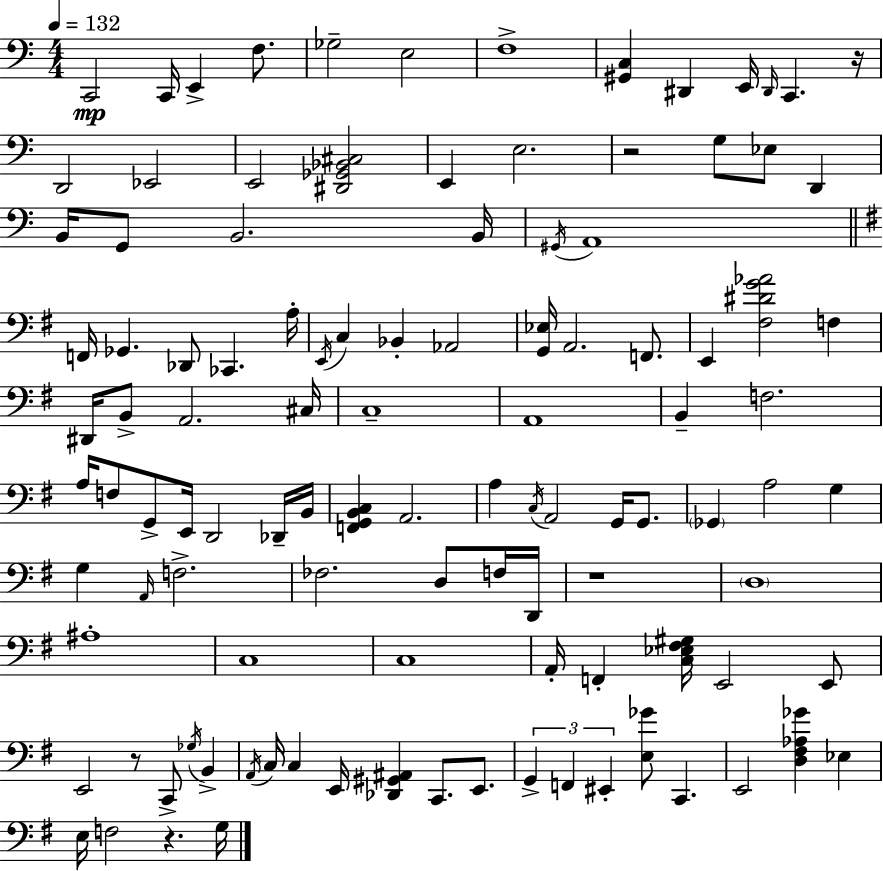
{
  \clef bass
  \numericTimeSignature
  \time 4/4
  \key a \minor
  \tempo 4 = 132
  c,2\mp c,16 e,4-> f8. | ges2-- e2 | f1-> | <gis, c>4 dis,4 e,16 \grace { dis,16 } c,4. r16 | \break d,2 ees,2 | e,2 <dis, ges, bes, cis>2 | e,4 e2. | r2 g8 ees8 d,4 | \break b,16 g,8 b,2. b,16 | \acciaccatura { gis,16 } a,1 | \bar "||" \break \key g \major f,16 ges,4. des,8 ces,4. a16-. | \acciaccatura { e,16 } c4 bes,4-. aes,2 | <g, ees>16 a,2. f,8. | e,4 <fis dis' g' aes'>2 f4 | \break dis,16 b,8-> a,2. cis16 | c1-- | a,1 | b,4-- f2. | \break a16 f8 g,8-> e,16 d,2 des,16-- b,16 | <f, g, b, c>4 a,2. | a4 \acciaccatura { c16 } a,2 g,16 g,8. | \parenthesize ges,4 a2 g4 | \break g4 \grace { a,16 } f2.-> | fes2. d8 f16 d,16 | r1 | \parenthesize d1 | \break ais1-. | c1 | c1 | a,16-. f,4-. <c ees fis gis>16 e,2 e,8 | \break e,2 r8 c,8-> \acciaccatura { ges16 } b,4-> | \acciaccatura { a,16 } c16 c4 e,16 <des, gis, ais,>4 c,8. e,8. | \tuplet 3/2 { g,4-> f,4 eis,4-. } <e ges'>8 c,4. | e,2 <d fis aes ges'>4 ees4 | \break e16 f2 r4. g16 | \bar "|."
}